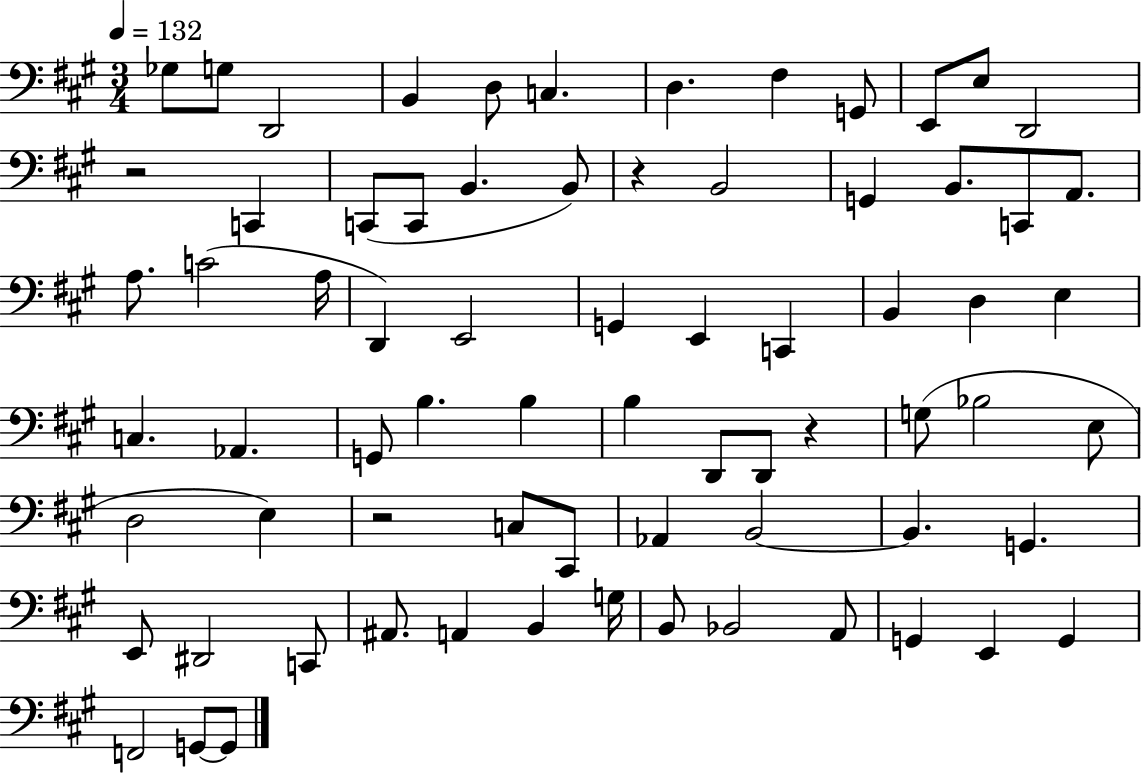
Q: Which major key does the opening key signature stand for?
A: A major